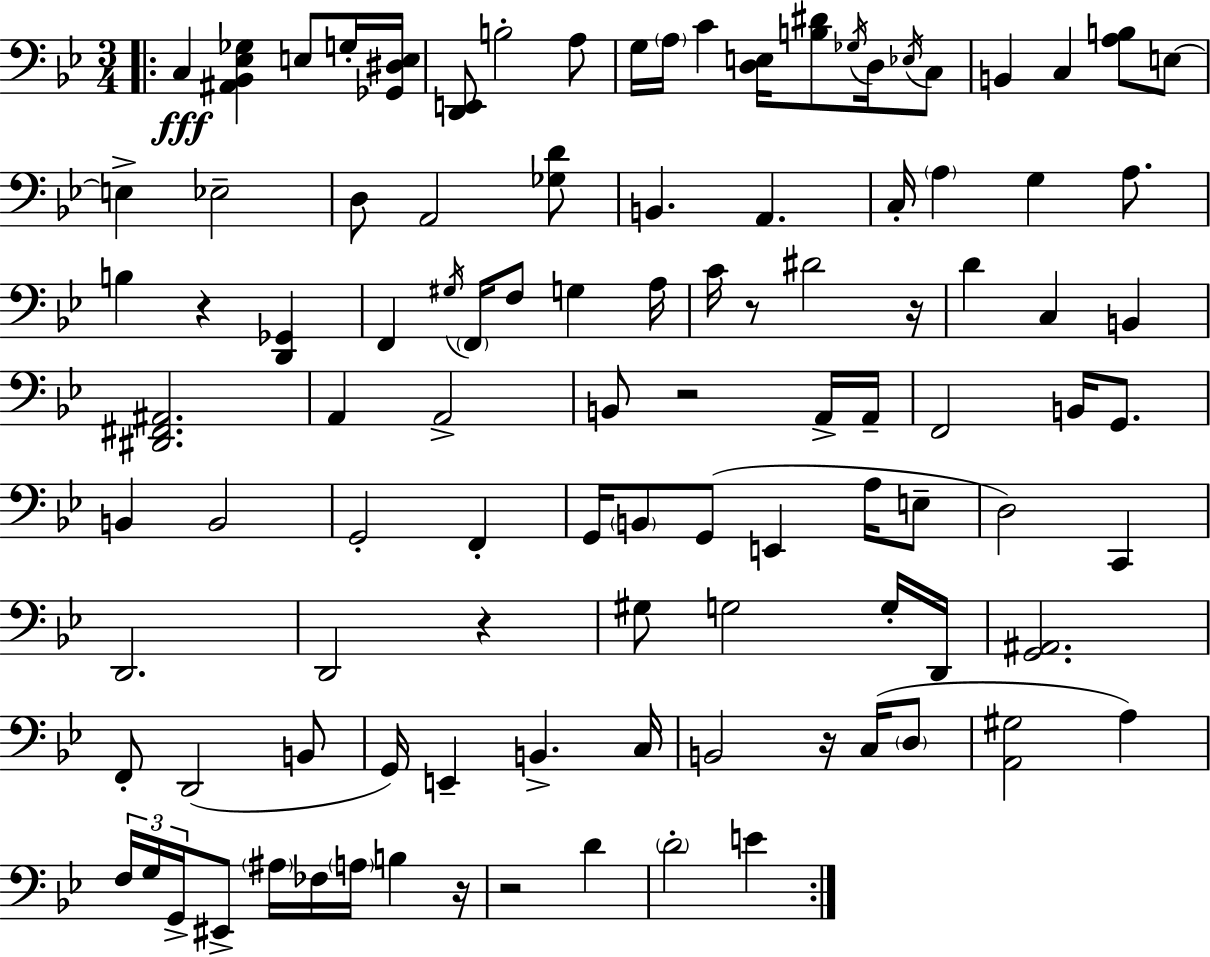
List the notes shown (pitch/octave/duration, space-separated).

C3/q [A#2,Bb2,Eb3,Gb3]/q E3/e G3/s [Gb2,D#3,E3]/s [D2,E2]/e B3/h A3/e G3/s A3/s C4/q [D3,E3]/s [B3,D#4]/e {Gb3/s} D3/s {Eb3/s} C3/e B2/q C3/q [A3,B3]/e E3/e E3/q Eb3/h D3/e A2/h [Gb3,D4]/e B2/q. A2/q. C3/s A3/q G3/q A3/e. B3/q R/q [D2,Gb2]/q F2/q {G#3/s} F2/s F3/e G3/q A3/s C4/s R/e D#4/h R/s D4/q C3/q B2/q [D#2,F#2,A#2]/h. A2/q A2/h B2/e R/h A2/s A2/s F2/h B2/s G2/e. B2/q B2/h G2/h F2/q G2/s B2/e G2/e E2/q A3/s E3/e D3/h C2/q D2/h. D2/h R/q G#3/e G3/h G3/s D2/s [G2,A#2]/h. F2/e D2/h B2/e G2/s E2/q B2/q. C3/s B2/h R/s C3/s D3/e [A2,G#3]/h A3/q 3(F3/s G3/s G2/s) E#2/e A#3/s Fb3/s A3/s B3/q R/s R/h D4/q D4/h E4/q